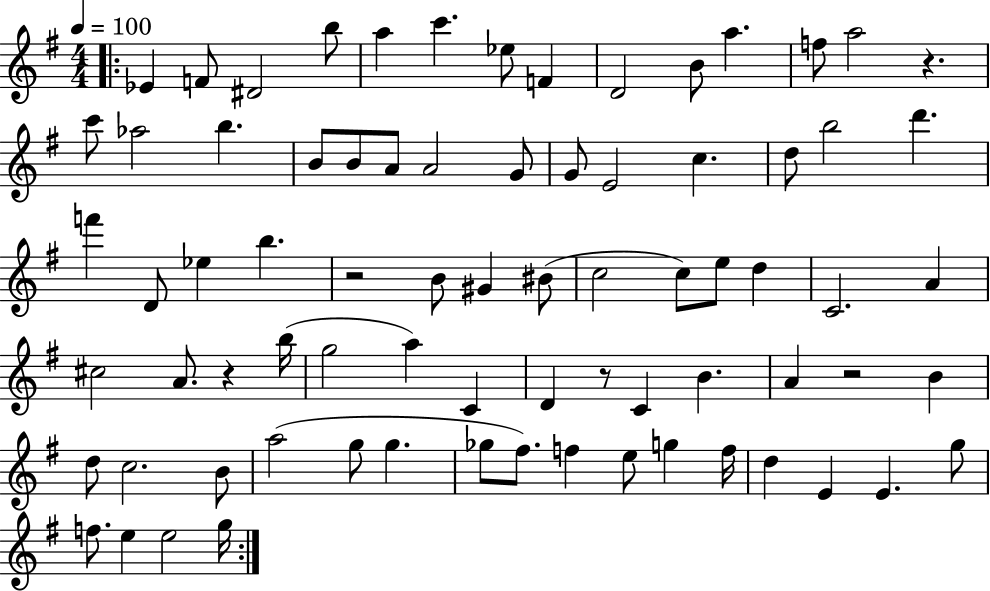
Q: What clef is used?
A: treble